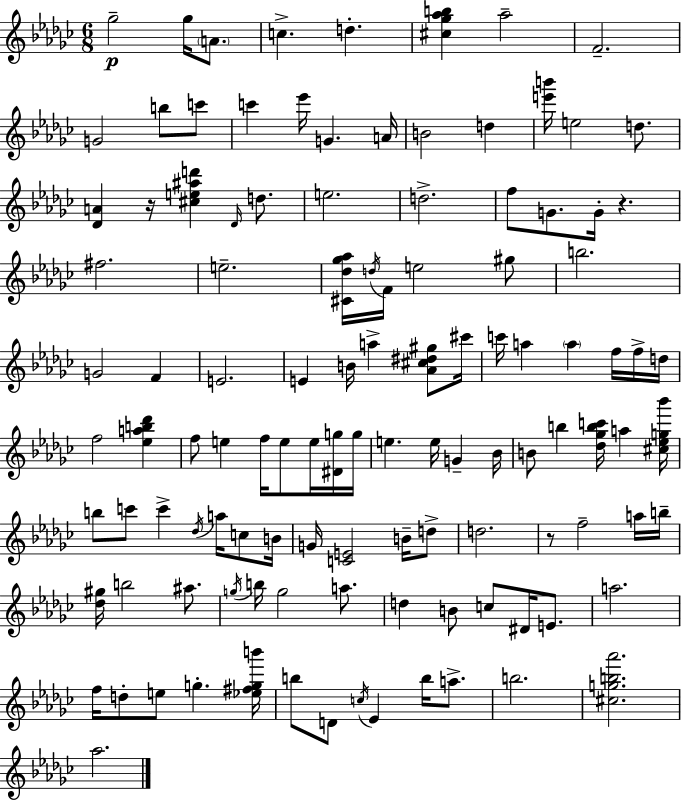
{
  \clef treble
  \numericTimeSignature
  \time 6/8
  \key ees \minor
  ges''2--\p ges''16 \parenthesize a'8. | c''4.-> d''4.-. | <cis'' ges'' aes'' b''>4 aes''2-- | f'2.-- | \break g'2 b''8 c'''8 | c'''4 ees'''16 g'4. a'16 | b'2 d''4 | <e''' b'''>16 e''2 d''8. | \break <des' a'>4 r16 <cis'' e'' ais'' d'''>4 \grace { des'16 } d''8. | e''2. | d''2.-> | f''8 g'8. g'16-. r4. | \break fis''2. | e''2.-- | <cis' des'' ges'' aes''>16 \acciaccatura { d''16 } f'16 e''2 gis''8 | b''2. | \break g'2 f'4 | e'2. | e'4 b'16 a''4-> <aes' cis'' dis'' gis''>8 cis'''16 | c'''16 a''4 \parenthesize a''4 f''16 f''16-> d''16 | \break f''2 <ees'' a'' b'' des'''>4 | f''8 e''4 f''16 e''8 e''16 <dis' g''>16 g''16 | e''4. e''16 g'4-- bes'16 | b'8 b''4 <des'' ges'' b'' c'''>16 a''4 <cis'' ees'' g'' bes'''>16 | \break b''8 c'''8 c'''4-> \acciaccatura { des''16 } a''16 c''8 b'16 | g'16 <c' e'>2 b'16-- d''8-> | d''2. | r8 f''2-- a''16 b''16-- | \break <des'' gis''>16 b''2 ais''8. | \acciaccatura { g''16 } b''16 g''2 a''8. | d''4 b'8 c''8 dis'16 e'8. | a''2. | \break f''16 d''8-. e''8 g''4.-. <ees'' fis'' g'' b'''>16 | b''8 d'8 \acciaccatura { c''16 } ees'4 b''16 a''8.-> | b''2. | <cis'' g'' b'' aes'''>2. | \break aes''2. | \bar "|."
}